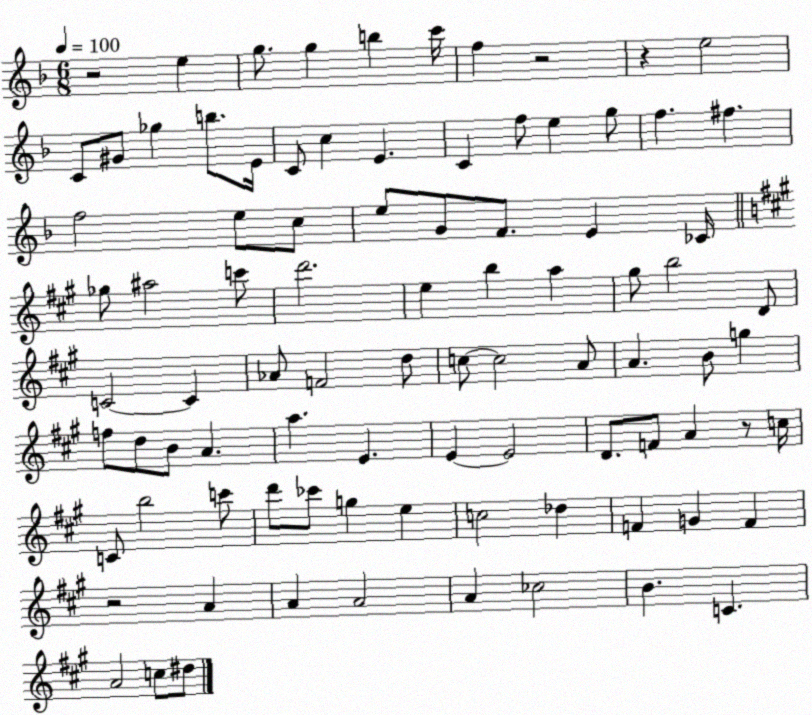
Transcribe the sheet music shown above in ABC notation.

X:1
T:
M:6/8
L:1/8
Q:1/4=100
K:F
z4 e2 | g3/2 g2 =b2 c'/2 | f2 z4 | z2 e4 |
C ^G _g2 =b3/2 E/2 | C c2 E3 | C2 f e2 g | f3 ^f3 |
f4 e c | e G F3/2 E2 _C/2 ||
K:A
_g ^a4 =c' | d'6 | e2 b2 a2 | g b4 D |
=C4- =C2 | _A =F4 d | =c- =c4 A | A3 B =g2 |
=f d B A3 | a3 E3 | E2- E4 | D3/2 =F A2 z =c/2 |
=C b4 =c' | d' _c' =g2 e2 | =c4 _d2 | =F2 =G2 =F2 |
z4 A2 | A2 A4 | A2 _c4 | B3 =C3 |
A4 =c ^d |]